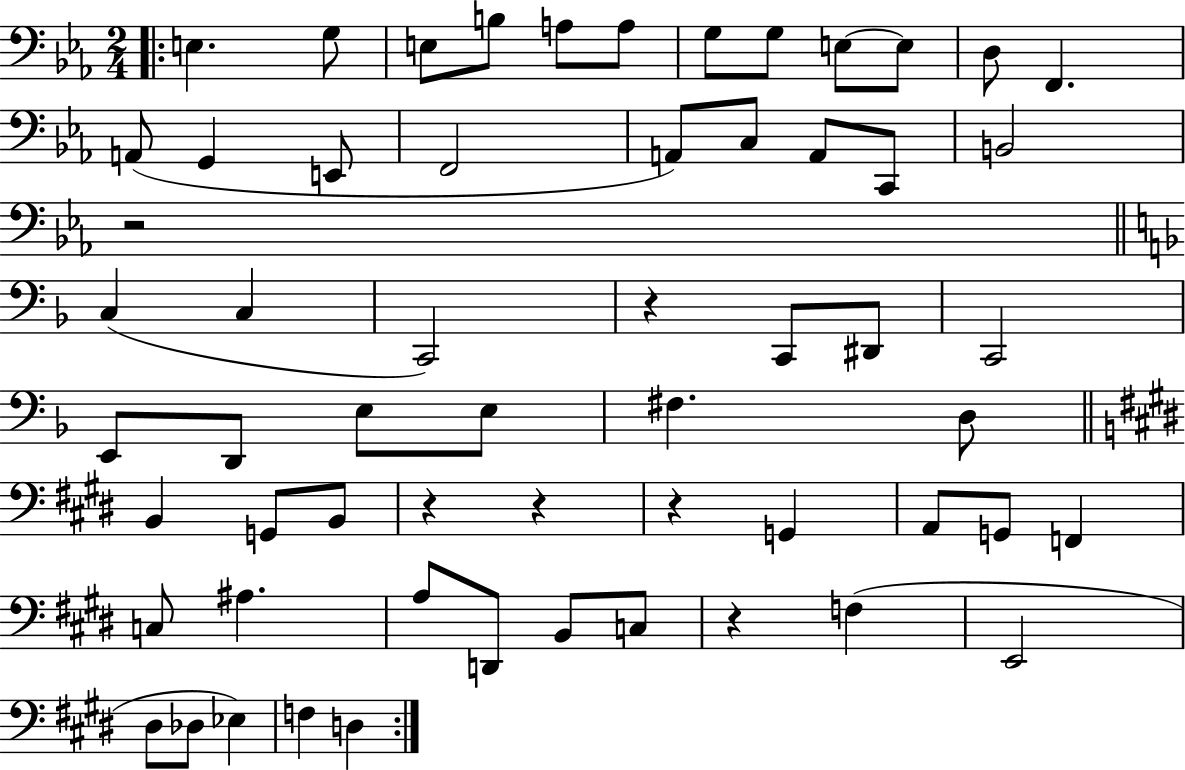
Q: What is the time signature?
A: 2/4